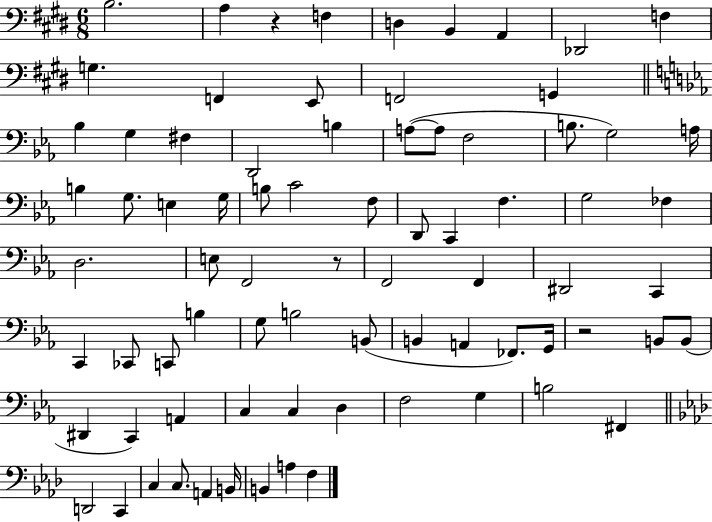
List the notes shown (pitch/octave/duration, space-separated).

B3/h. A3/q R/q F3/q D3/q B2/q A2/q Db2/h F3/q G3/q. F2/q E2/e F2/h G2/q Bb3/q G3/q F#3/q D2/h B3/q A3/e A3/e F3/h B3/e. G3/h A3/s B3/q G3/e. E3/q G3/s B3/e C4/h F3/e D2/e C2/q F3/q. G3/h Fb3/q D3/h. E3/e F2/h R/e F2/h F2/q D#2/h C2/q C2/q Cb2/e C2/e B3/q G3/e B3/h B2/e B2/q A2/q Fb2/e. G2/s R/h B2/e B2/e D#2/q C2/q A2/q C3/q C3/q D3/q F3/h G3/q B3/h F#2/q D2/h C2/q C3/q C3/e. A2/q B2/s B2/q A3/q F3/q